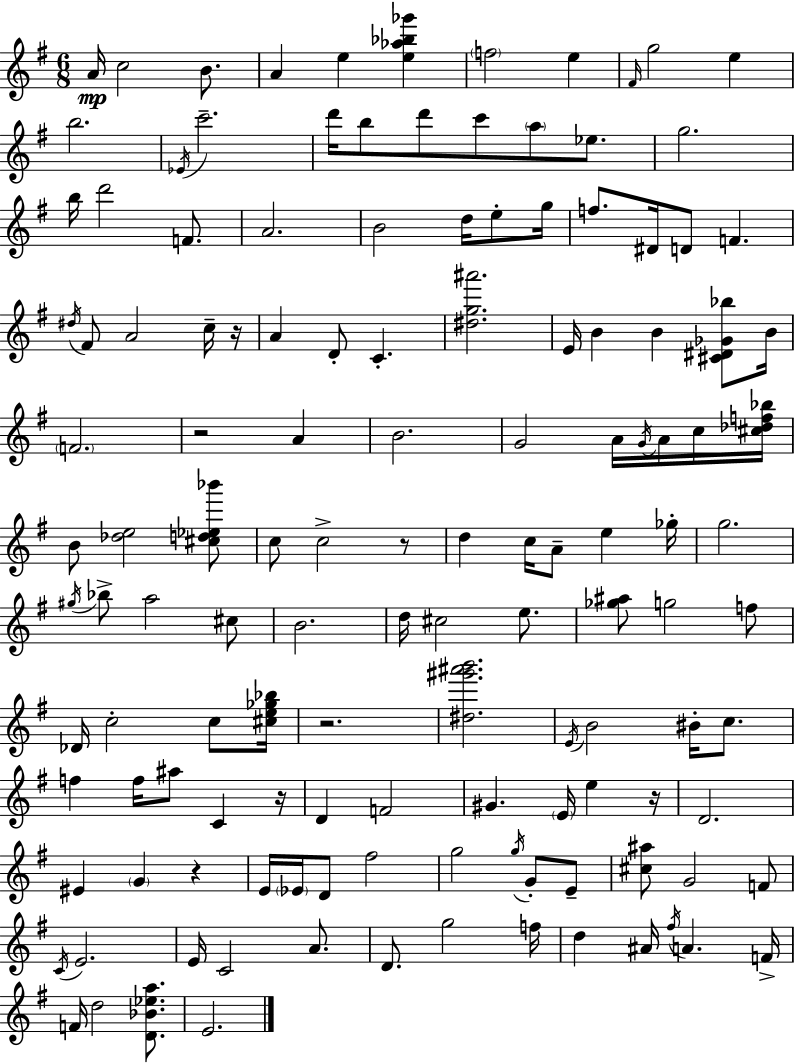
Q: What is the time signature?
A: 6/8